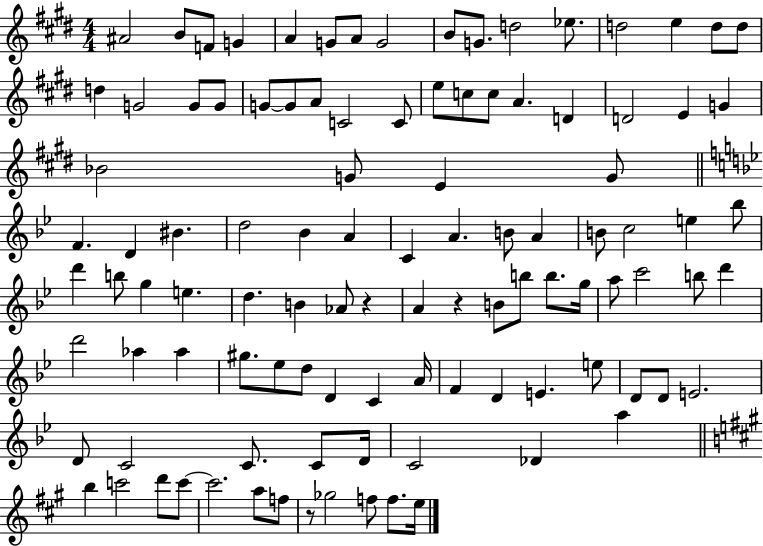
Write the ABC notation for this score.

X:1
T:
M:4/4
L:1/8
K:E
^A4 B =F =G2 | A2 =G A =G4 | B =G3/2 =d4 _e3/2 | =d4 e2 =d =d |
=d2 =G4 =G =G | =G- =G A =C4 =C | e =c =c A3 =D2 | =D4 E2 =G2 |
_B4 =G E2 =G ||
K:Bb
F3 D2 ^B3 | d4 B2 A2 | C2 A3 =B A2 | =B c4 =e2 _b |
d'2 =b g2 =e3 | d3 =B2 _A z2 | A2 z2 =B =b =b3/2 g/2 | a c'4 =b d'2 |
d'4 _a2 _a2 | ^g3/2 e d D2 C2 A/2 | F2 D2 =E3 =e | D D =E6 |
D C4 C3/2 C D/2 | C4 _D2 a2 ||
K:A
b2 =c'4 d' =c'- | =c'6 a =f | z _g4 =f =f3/2 e/2 |]